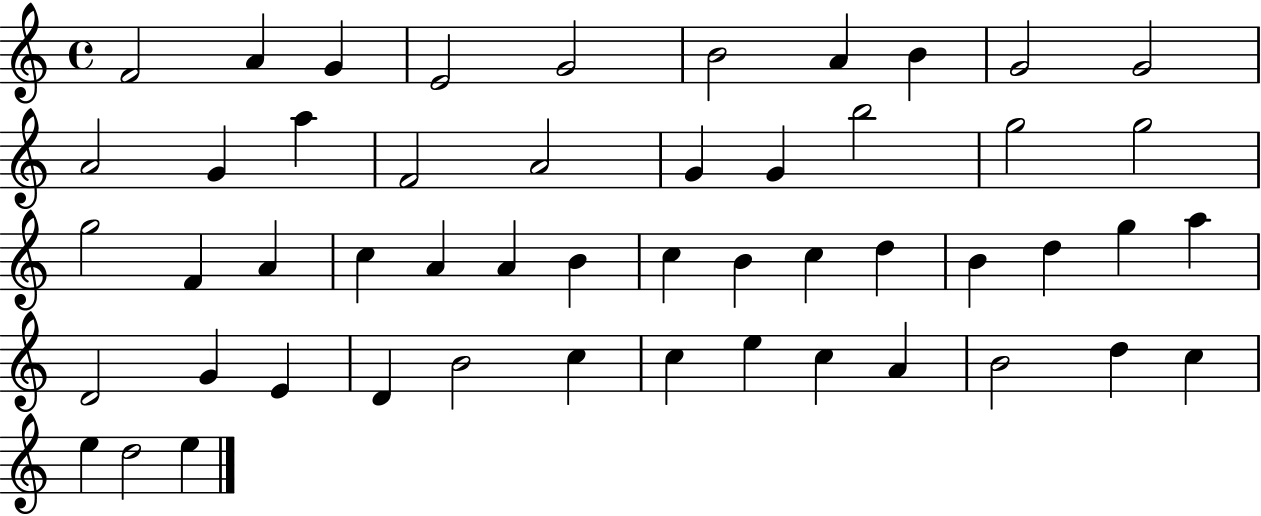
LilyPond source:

{
  \clef treble
  \time 4/4
  \defaultTimeSignature
  \key c \major
  f'2 a'4 g'4 | e'2 g'2 | b'2 a'4 b'4 | g'2 g'2 | \break a'2 g'4 a''4 | f'2 a'2 | g'4 g'4 b''2 | g''2 g''2 | \break g''2 f'4 a'4 | c''4 a'4 a'4 b'4 | c''4 b'4 c''4 d''4 | b'4 d''4 g''4 a''4 | \break d'2 g'4 e'4 | d'4 b'2 c''4 | c''4 e''4 c''4 a'4 | b'2 d''4 c''4 | \break e''4 d''2 e''4 | \bar "|."
}